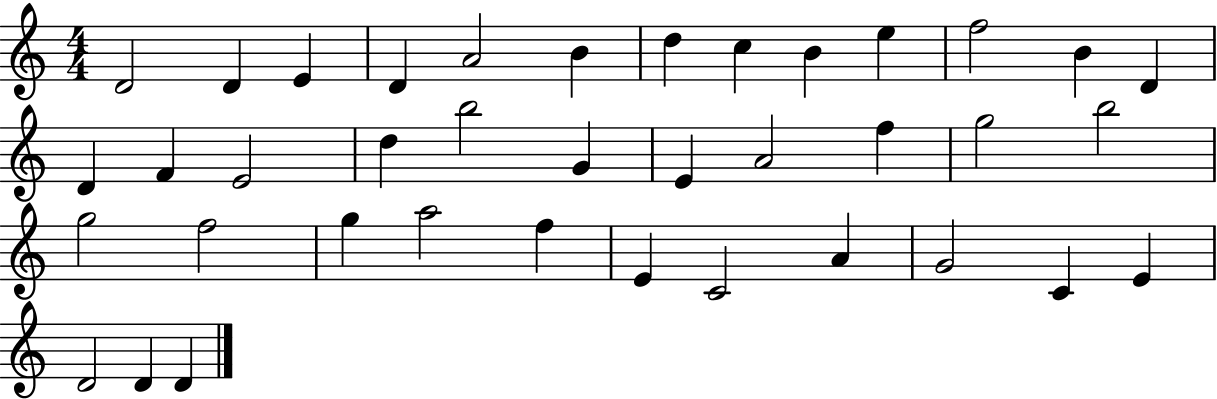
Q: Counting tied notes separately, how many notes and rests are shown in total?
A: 38